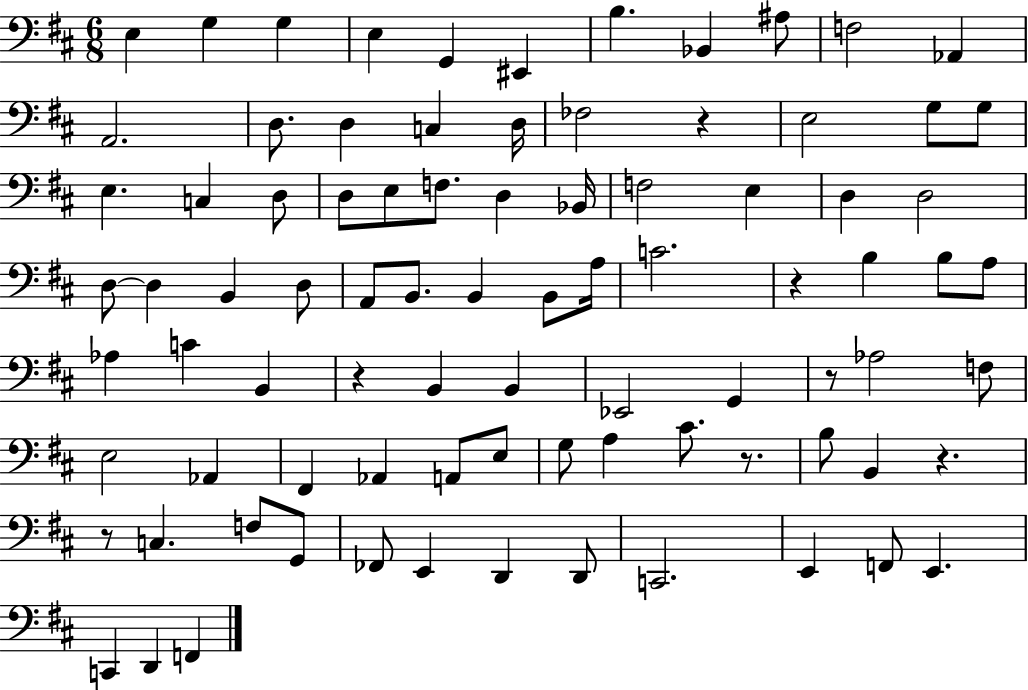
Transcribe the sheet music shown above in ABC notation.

X:1
T:
M:6/8
L:1/8
K:D clef=bass
E,2 G,2 G,2 | E,2 G,,2 ^E,,2 | B,3 _B,,2 ^A, | =F,4 _A,,2 |
A,,6 | D,3/2 D,2 =C,2 D,/2 | _F,4 z2 | E,4 G, G, |
E,3 =C,2 D, | D, E, =F,3/2 D,2 _B,,/2 | =F,4 E,2 | D,2 D,4 |
D,- D,2 B,,2 D, | A,, B,,3/2 B,,2 B,, A,/2 | =C6 | z2 B,2 B, A, |
_A,2 =C2 B,,2 | z2 B,,2 B,,2 | _E,,4 G,,2 | z _A,4 =F, |
E,4 _A,,2 | F,,2 _A,,2 =A,, E, | G, A,2 C3/2 z3/2 | B, B,,2 z3 |
z =C,3 =F, G,, | _F,, E,,2 D,,2 D,, | =C,,6 | E,,2 =F,, E,,3 |
=C,,2 D,,2 =F,,2 |]